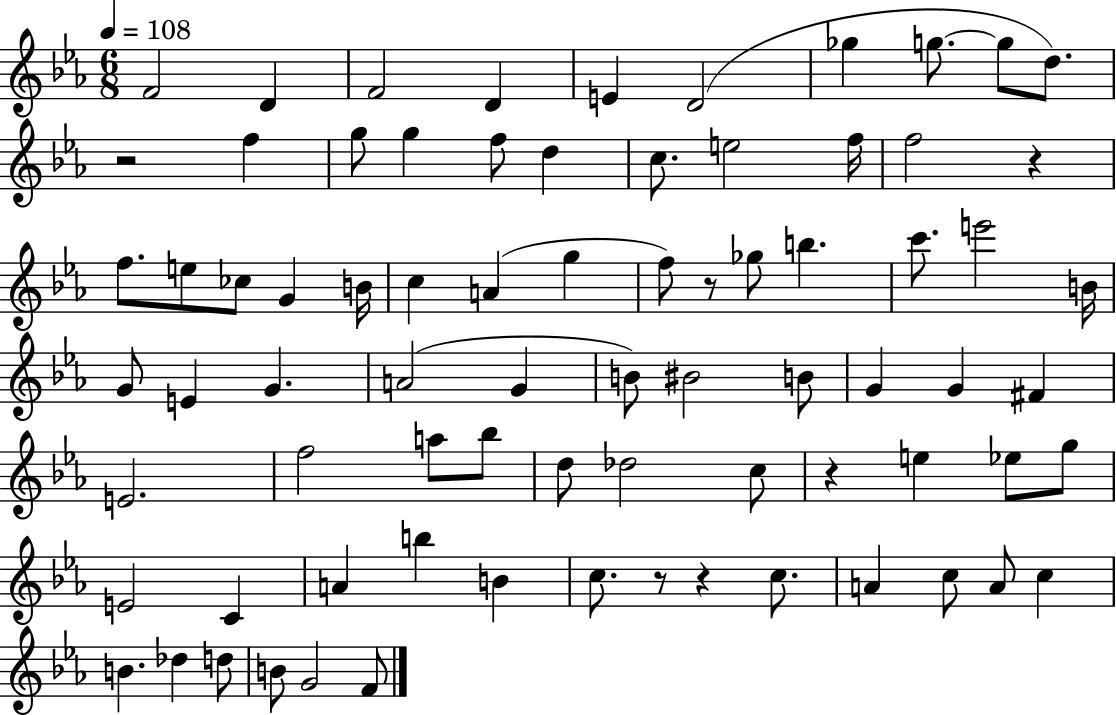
F4/h D4/q F4/h D4/q E4/q D4/h Gb5/q G5/e. G5/e D5/e. R/h F5/q G5/e G5/q F5/e D5/q C5/e. E5/h F5/s F5/h R/q F5/e. E5/e Cb5/e G4/q B4/s C5/q A4/q G5/q F5/e R/e Gb5/e B5/q. C6/e. E6/h B4/s G4/e E4/q G4/q. A4/h G4/q B4/e B#4/h B4/e G4/q G4/q F#4/q E4/h. F5/h A5/e Bb5/e D5/e Db5/h C5/e R/q E5/q Eb5/e G5/e E4/h C4/q A4/q B5/q B4/q C5/e. R/e R/q C5/e. A4/q C5/e A4/e C5/q B4/q. Db5/q D5/e B4/e G4/h F4/e